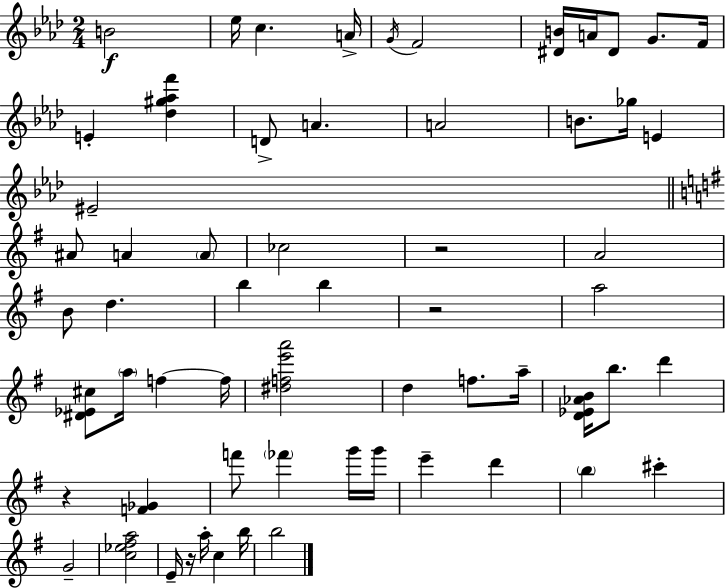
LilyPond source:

{
  \clef treble
  \numericTimeSignature
  \time 2/4
  \key aes \major
  b'2\f | ees''16 c''4. a'16-> | \acciaccatura { g'16 } f'2 | <dis' b'>16 a'16 dis'8 g'8. f'16 | \break e'4-. <des'' gis'' aes'' f'''>4 | d'8-> a'4. | a'2 | b'8. ges''16 e'4 | \break eis'2-- | \bar "||" \break \key e \minor ais'8 a'4 \parenthesize a'8 | ces''2 | r2 | a'2 | \break b'8 d''4. | b''4 b''4 | r2 | a''2 | \break <dis' ees' cis''>8 \parenthesize a''16 f''4~ f''16 | <dis'' f'' e''' a'''>2 | d''4 f''8. a''16-- | <d' ees' aes' b'>16 b''8. d'''4 | \break r4 <f' ges'>4 | f'''8 \parenthesize fes'''4 g'''16 g'''16 | e'''4-- d'''4 | \parenthesize b''4 cis'''4-. | \break g'2-- | <c'' ees'' fis'' a''>2 | e'16-- r16 a''16-. c''4 b''16 | b''2 | \break \bar "|."
}